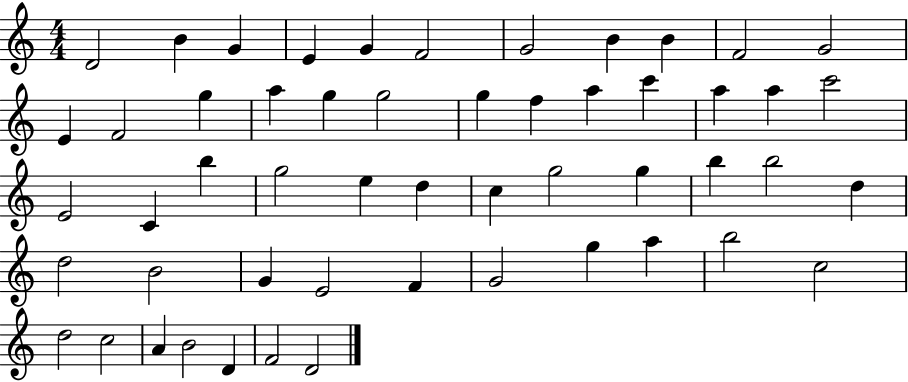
D4/h B4/q G4/q E4/q G4/q F4/h G4/h B4/q B4/q F4/h G4/h E4/q F4/h G5/q A5/q G5/q G5/h G5/q F5/q A5/q C6/q A5/q A5/q C6/h E4/h C4/q B5/q G5/h E5/q D5/q C5/q G5/h G5/q B5/q B5/h D5/q D5/h B4/h G4/q E4/h F4/q G4/h G5/q A5/q B5/h C5/h D5/h C5/h A4/q B4/h D4/q F4/h D4/h